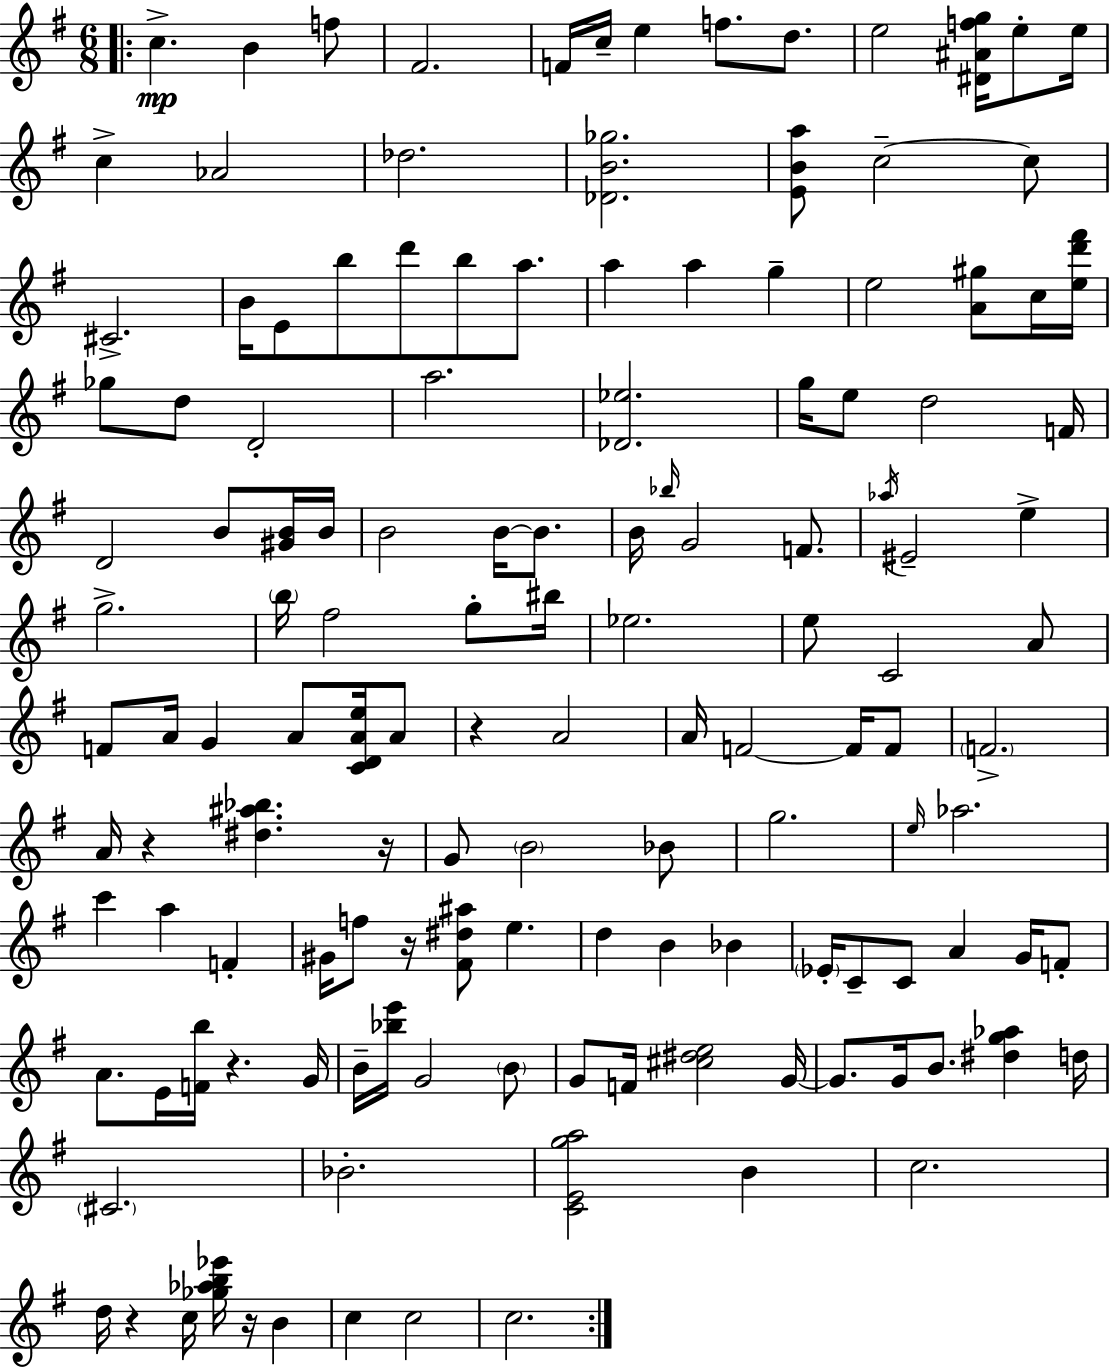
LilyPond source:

{
  \clef treble
  \numericTimeSignature
  \time 6/8
  \key g \major
  \repeat volta 2 { \bar ".|:" c''4.->\mp b'4 f''8 | fis'2. | f'16 c''16-- e''4 f''8. d''8. | e''2 <dis' ais' f'' g''>16 e''8-. e''16 | \break c''4-> aes'2 | des''2. | <des' b' ges''>2. | <e' b' a''>8 c''2--~ c''8 | \break cis'2.-> | b'16 e'8 b''8 d'''8 b''8 a''8. | a''4 a''4 g''4-- | e''2 <a' gis''>8 c''16 <e'' d''' fis'''>16 | \break ges''8 d''8 d'2-. | a''2. | <des' ees''>2. | g''16 e''8 d''2 f'16 | \break d'2 b'8 <gis' b'>16 b'16 | b'2 b'16~ b'8. | b'16 \grace { bes''16 } g'2 f'8. | \acciaccatura { aes''16 } eis'2-- e''4-> | \break g''2.-> | \parenthesize b''16 fis''2 g''8-. bis''16 | ees''2. | e''8 c'2 a'8 | \break f'8 a'16 g'4 a'8 <c' d' a' e''>16 a'8 | r4 a'2 | a'16 f'2~ f'16 f'8 | \parenthesize f'2.-> | \break a'16 r4 <dis'' ais'' bes''>4. r16 | g'8 \parenthesize b'2 bes'8 | g''2. | \grace { e''16 } aes''2. | \break c'''4 a''4 f'4-. | gis'16 f''8 r16 <fis' dis'' ais''>8 e''4. | d''4 b'4 bes'4 | \parenthesize ees'16-. c'8-- c'8 a'4 g'16 f'8-. | \break a'8. e'16 <f' b''>16 r4. g'16 | b'16-- <bes'' e'''>16 g'2 \parenthesize b'8 | g'8 f'16 <cis'' dis'' e''>2 g'16~ | g'8. g'16 b'8. <dis'' g'' aes''>4 d''16 | \break \parenthesize cis'2. | bes'2.-. | <c' e' g'' a''>2 b'4 | c''2. | \break d''16 r4 c''16 <ges'' aes'' b'' ees'''>16 r16 b'4 | c''4 c''2 | c''2. | }
}